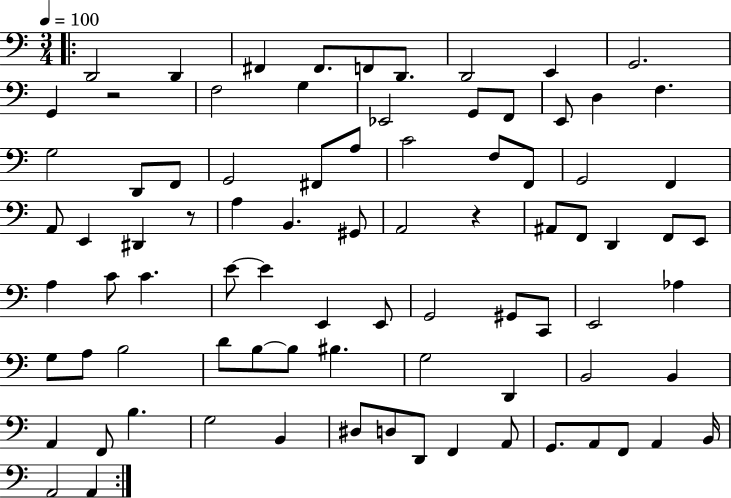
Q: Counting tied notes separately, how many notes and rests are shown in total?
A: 84